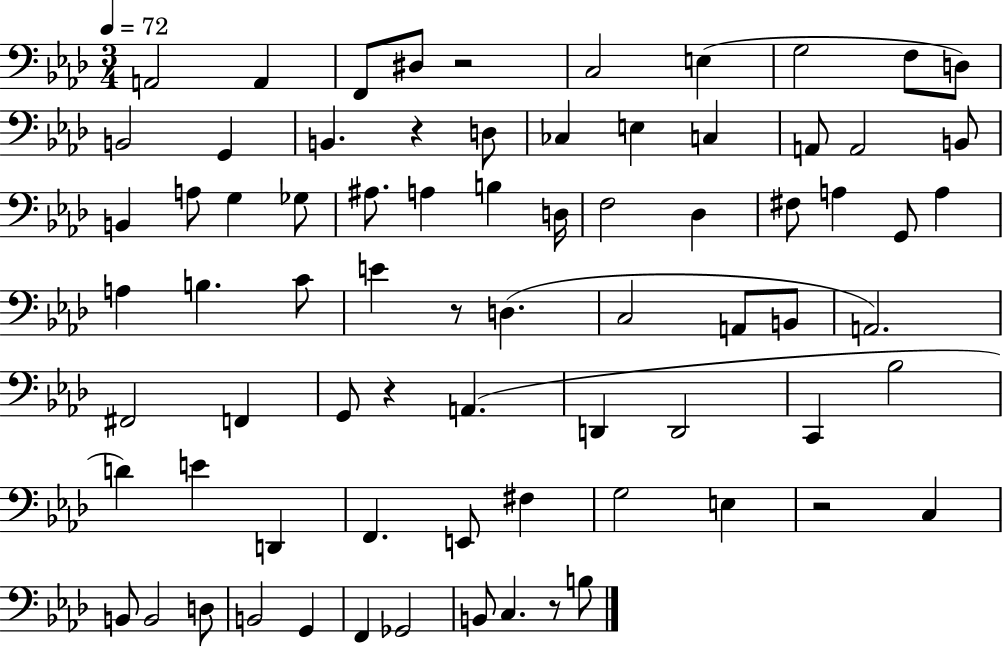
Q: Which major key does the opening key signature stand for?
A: Ab major